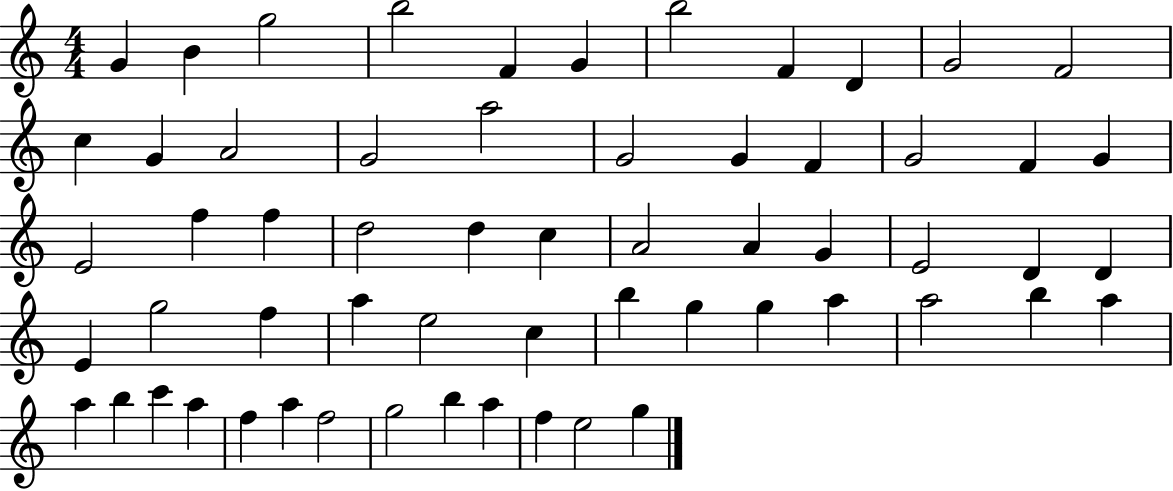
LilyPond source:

{
  \clef treble
  \numericTimeSignature
  \time 4/4
  \key c \major
  g'4 b'4 g''2 | b''2 f'4 g'4 | b''2 f'4 d'4 | g'2 f'2 | \break c''4 g'4 a'2 | g'2 a''2 | g'2 g'4 f'4 | g'2 f'4 g'4 | \break e'2 f''4 f''4 | d''2 d''4 c''4 | a'2 a'4 g'4 | e'2 d'4 d'4 | \break e'4 g''2 f''4 | a''4 e''2 c''4 | b''4 g''4 g''4 a''4 | a''2 b''4 a''4 | \break a''4 b''4 c'''4 a''4 | f''4 a''4 f''2 | g''2 b''4 a''4 | f''4 e''2 g''4 | \break \bar "|."
}